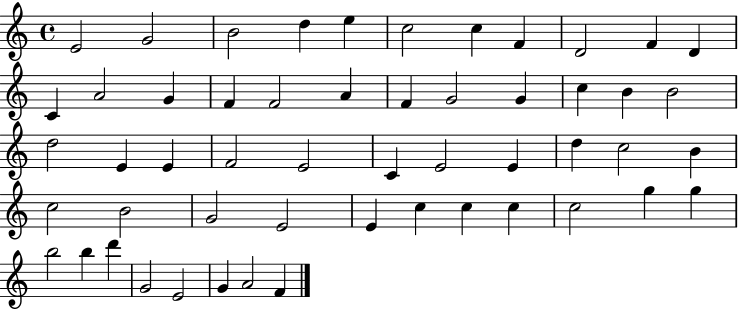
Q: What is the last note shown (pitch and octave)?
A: F4